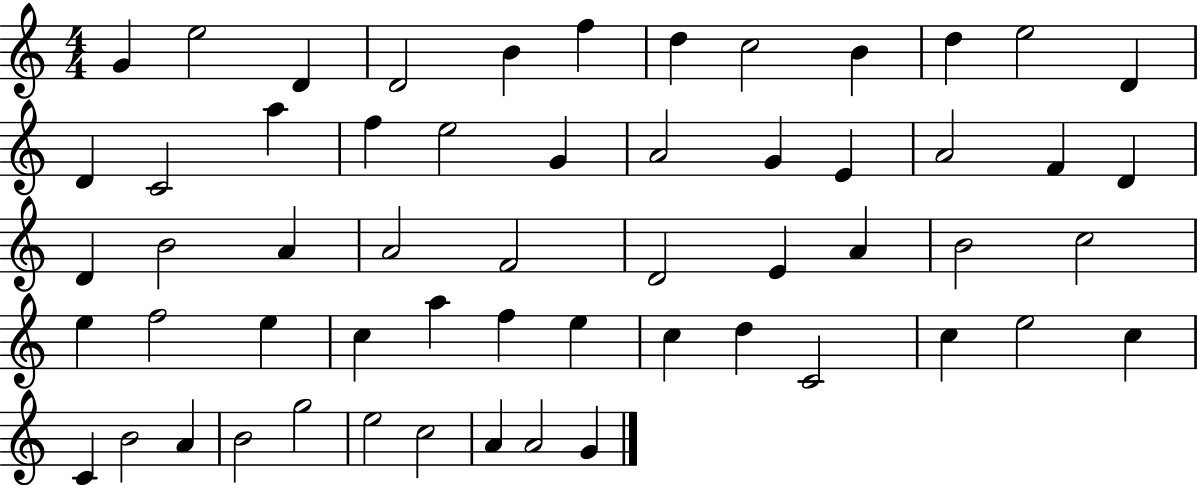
G4/q E5/h D4/q D4/h B4/q F5/q D5/q C5/h B4/q D5/q E5/h D4/q D4/q C4/h A5/q F5/q E5/h G4/q A4/h G4/q E4/q A4/h F4/q D4/q D4/q B4/h A4/q A4/h F4/h D4/h E4/q A4/q B4/h C5/h E5/q F5/h E5/q C5/q A5/q F5/q E5/q C5/q D5/q C4/h C5/q E5/h C5/q C4/q B4/h A4/q B4/h G5/h E5/h C5/h A4/q A4/h G4/q